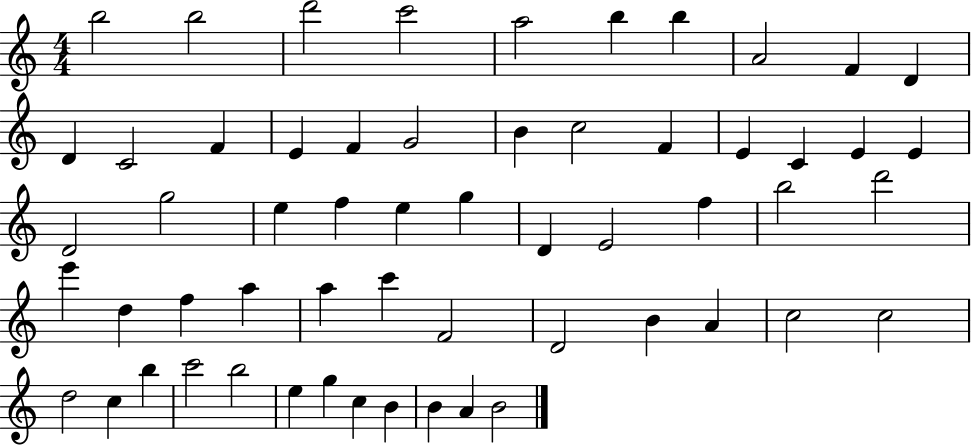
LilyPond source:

{
  \clef treble
  \numericTimeSignature
  \time 4/4
  \key c \major
  b''2 b''2 | d'''2 c'''2 | a''2 b''4 b''4 | a'2 f'4 d'4 | \break d'4 c'2 f'4 | e'4 f'4 g'2 | b'4 c''2 f'4 | e'4 c'4 e'4 e'4 | \break d'2 g''2 | e''4 f''4 e''4 g''4 | d'4 e'2 f''4 | b''2 d'''2 | \break e'''4 d''4 f''4 a''4 | a''4 c'''4 f'2 | d'2 b'4 a'4 | c''2 c''2 | \break d''2 c''4 b''4 | c'''2 b''2 | e''4 g''4 c''4 b'4 | b'4 a'4 b'2 | \break \bar "|."
}